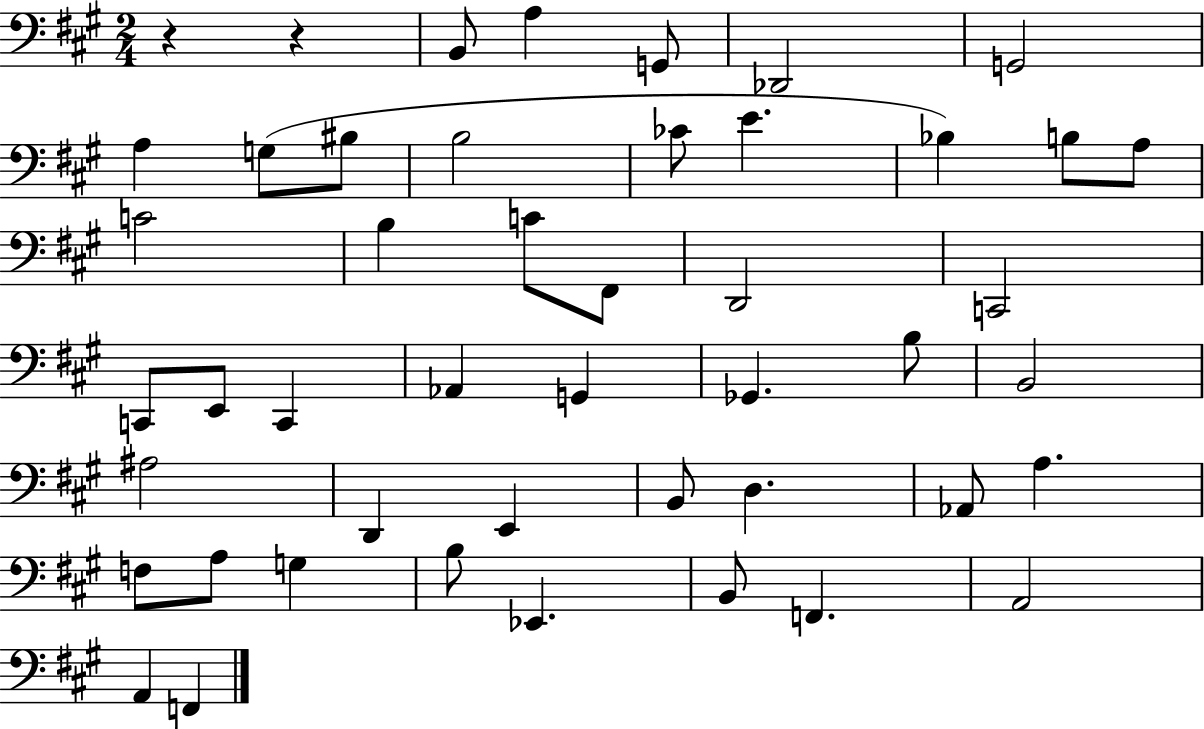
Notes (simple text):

R/q R/q B2/e A3/q G2/e Db2/h G2/h A3/q G3/e B#3/e B3/h Cb4/e E4/q. Bb3/q B3/e A3/e C4/h B3/q C4/e F#2/e D2/h C2/h C2/e E2/e C2/q Ab2/q G2/q Gb2/q. B3/e B2/h A#3/h D2/q E2/q B2/e D3/q. Ab2/e A3/q. F3/e A3/e G3/q B3/e Eb2/q. B2/e F2/q. A2/h A2/q F2/q